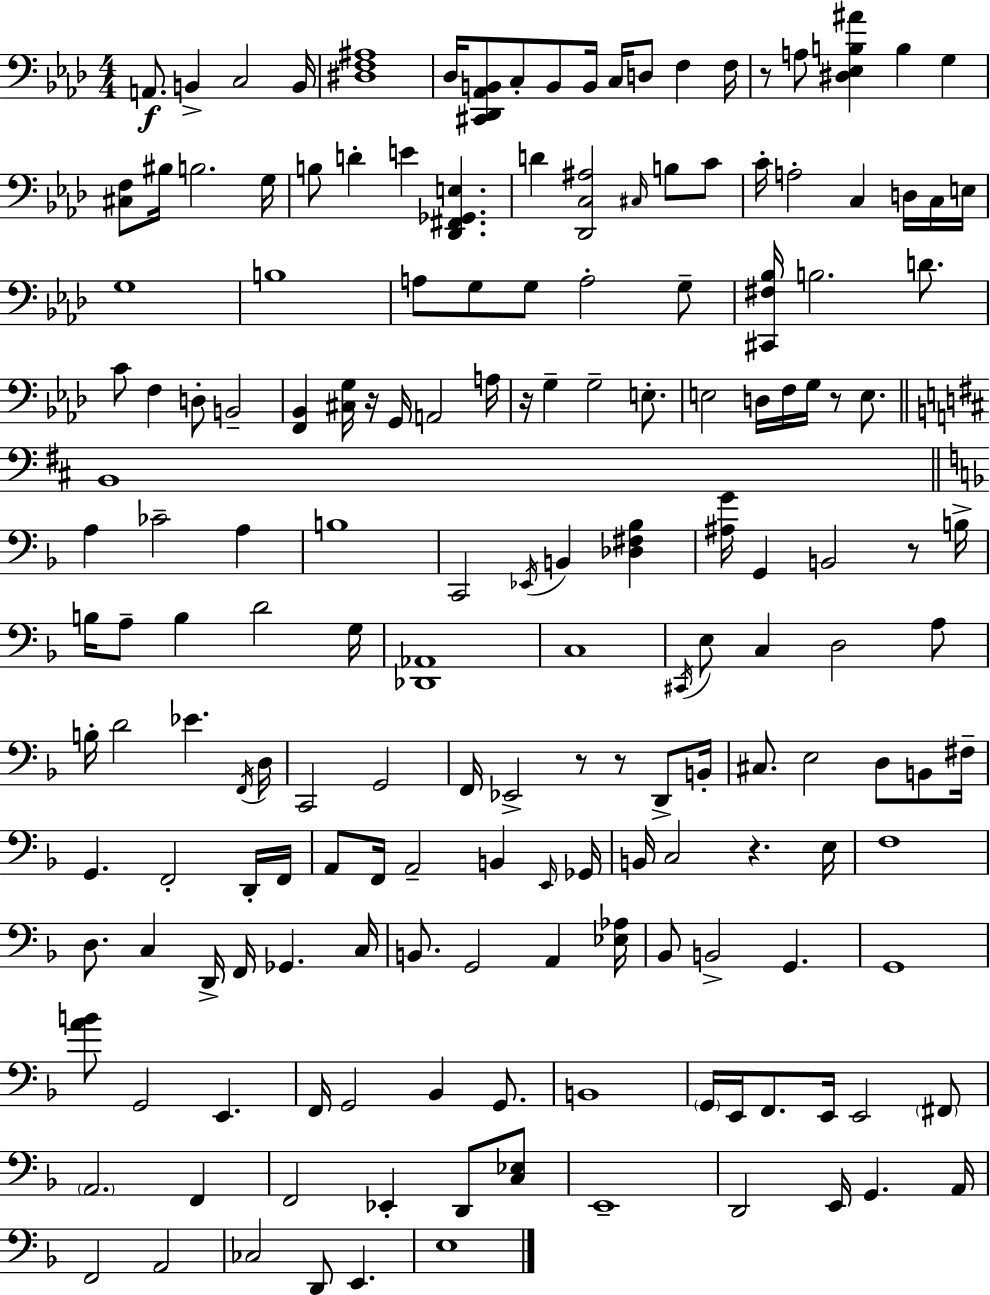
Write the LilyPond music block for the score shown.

{
  \clef bass
  \numericTimeSignature
  \time 4/4
  \key aes \major
  a,8.\f b,4-> c2 b,16 | <dis f ais>1 | des16 <cis, des, aes, b,>8 c8-. b,8 b,16 c16 d8 f4 f16 | r8 a8 <dis ees b ais'>4 b4 g4 | \break <cis f>8 bis16 b2. g16 | b8 d'4-. e'4 <des, fis, ges, e>4. | d'4 <des, c ais>2 \grace { cis16 } b8 c'8 | c'16-. a2-. c4 d16 c16 e16 | \break g1 | b1 | a8 g8 g8 a2-. g8-- | <cis, fis bes>16 b2. d'8. | \break c'8 f4 d8-. b,2-- | <f, bes,>4 <cis g>16 r16 g,16 a,2 a16 | r16 g4-- g2-- e8.-. | e2 d16 f16 g16 r8 e8. | \break \bar "||" \break \key d \major b,1 | \bar "||" \break \key f \major a4 ces'2-- a4 | b1 | c,2 \acciaccatura { ees,16 } b,4 <des fis bes>4 | <ais g'>16 g,4 b,2 r8 b16-> | \break b16 a8-- b4 d'2 g16 | <des, aes,>1 | c1 | \acciaccatura { cis,16 } e8 c4 d2 a8 | \break b16-. d'2 ees'4. \acciaccatura { f,16 } d16 | c,2 g,2 | f,16 ees,2-> r8 r8 d,8-> b,16-. | cis8. e2 d8 b,8 fis16-- | \break g,4. f,2-. d,16-. f,16 | a,8 f,16 a,2-- b,4 \grace { e,16 } ges,16 | b,16 c2 r4. e16 | f1 | \break d8. c4 d,16-> f,16 ges,4. c16 | b,8. g,2 a,4 <ees aes>16 | bes,8 b,2-> g,4. | g,1 | \break <a' b'>8 g,2 e,4. | f,16 g,2 bes,4 g,8. | b,1 | \parenthesize g,16 e,16 f,8. e,16 e,2 \parenthesize fis,8 | \break \parenthesize a,2. f,4 | f,2 ees,4-. d,8 <c ees>8 | e,1-- | d,2 e,16 g,4. a,16 | \break f,2 a,2 | ces2 d,8 e,4. | e1 | \bar "|."
}